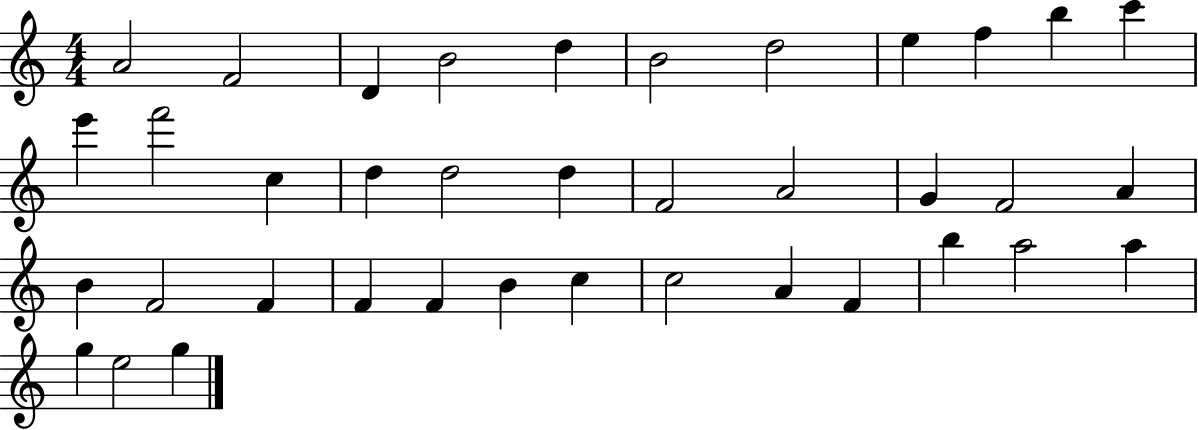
A4/h F4/h D4/q B4/h D5/q B4/h D5/h E5/q F5/q B5/q C6/q E6/q F6/h C5/q D5/q D5/h D5/q F4/h A4/h G4/q F4/h A4/q B4/q F4/h F4/q F4/q F4/q B4/q C5/q C5/h A4/q F4/q B5/q A5/h A5/q G5/q E5/h G5/q